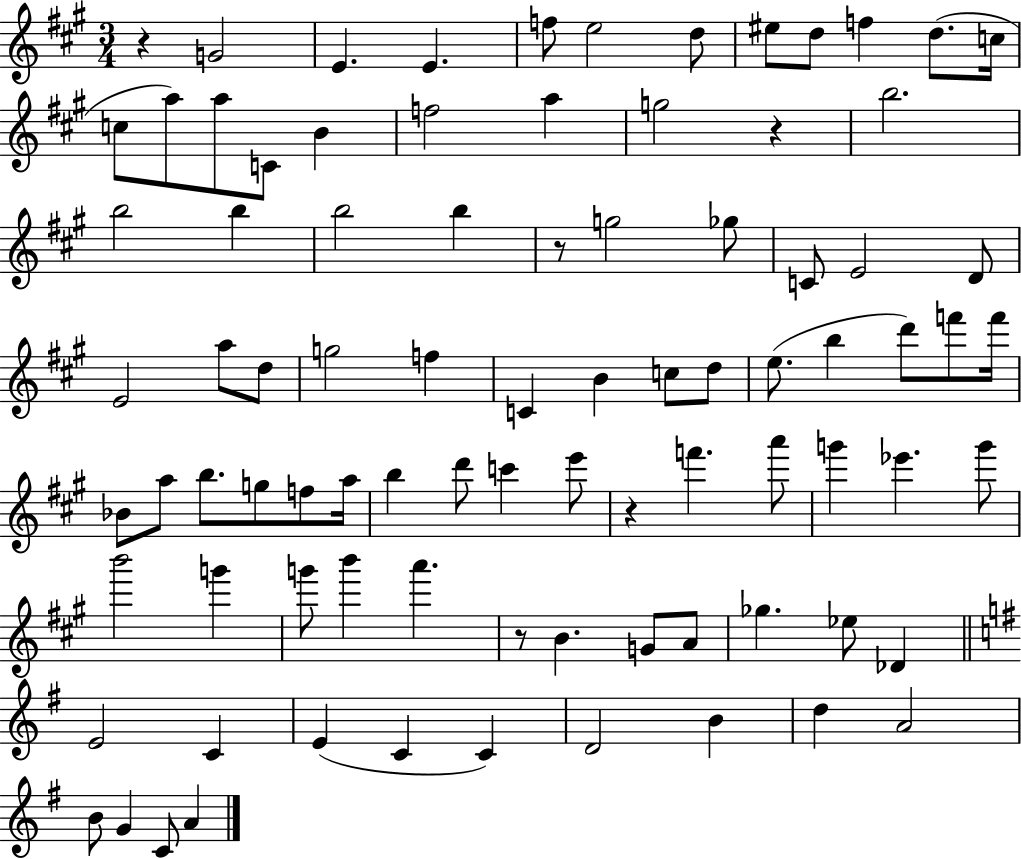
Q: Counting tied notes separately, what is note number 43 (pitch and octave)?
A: F6